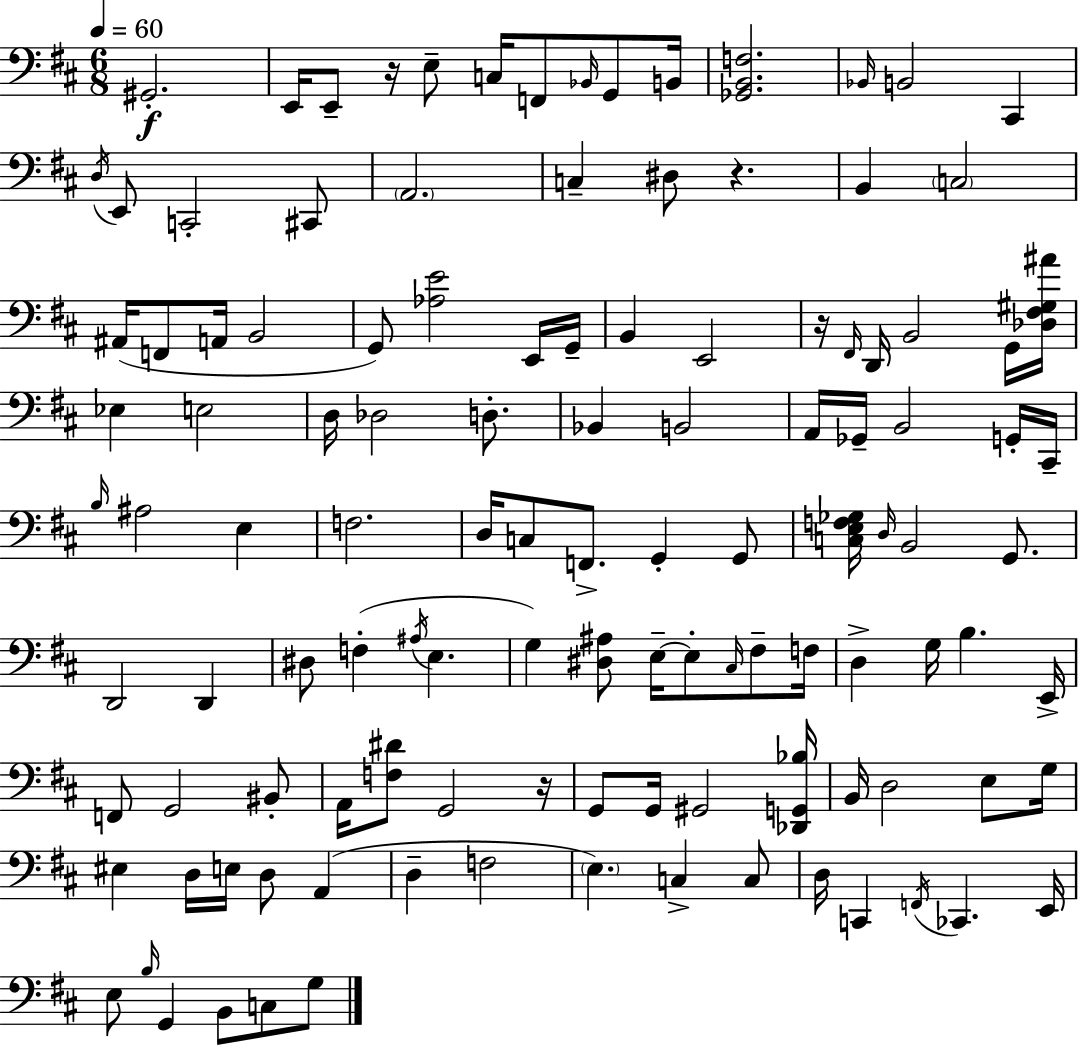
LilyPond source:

{
  \clef bass
  \numericTimeSignature
  \time 6/8
  \key d \major
  \tempo 4 = 60
  gis,2.-.\f | e,16 e,8-- r16 e8-- c16 f,8 \grace { bes,16 } g,8 b,16 | <ges, b, f>2. | \grace { bes,16 } b,2 cis,4 | \break \acciaccatura { d16 } e,8 c,2-. cis,8 | \parenthesize a,2. | c4-- dis8 r4. | b,4 \parenthesize c2 | \break ais,16( f,8 a,16 b,2 | g,8) <aes e'>2 e,16 g,16-- | b,4 e,2 | r16 \grace { fis,16 } d,16 b,2 g,16 <des fis gis ais'>16 | \break ees4 e2 | d16 des2 d8.-. | bes,4 b,2 | a,16 ges,16-- b,2 g,16-. cis,16-- | \break \grace { b16 } ais2 e4 | f2. | d16 c8 f,8.-> g,4-. g,8 | <c e f ges>16 \grace { d16 } b,2 g,8. | \break d,2 d,4 | dis8 f4-.( \acciaccatura { ais16 } e4. | g4) <dis ais>8 e16--~ e8-. \grace { cis16 } fis8-- f16 | d4-> g16 b4. e,16-> | \break f,8 g,2 bis,8-. | a,16 <f dis'>8 g,2 r16 | g,8 g,16 gis,2 <des, g, bes>16 | b,16 d2 e8 g16 | \break eis4 d16 e16 d8 a,4( | d4-- f2 | \parenthesize e4.) c4-> c8 | d16 c,4 \acciaccatura { f,16 } ces,4. e,16 | \break e8 \grace { b16 } g,4 b,8 c8 g8 | \bar "|."
}